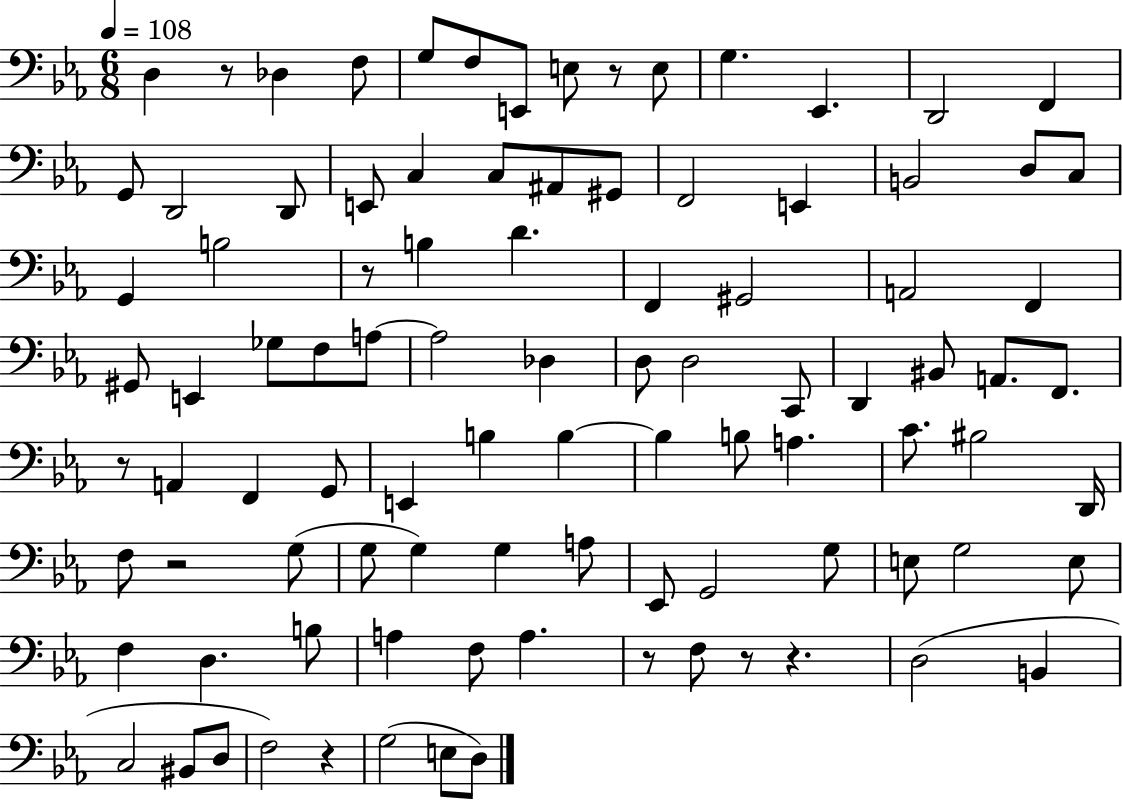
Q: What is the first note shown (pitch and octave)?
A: D3